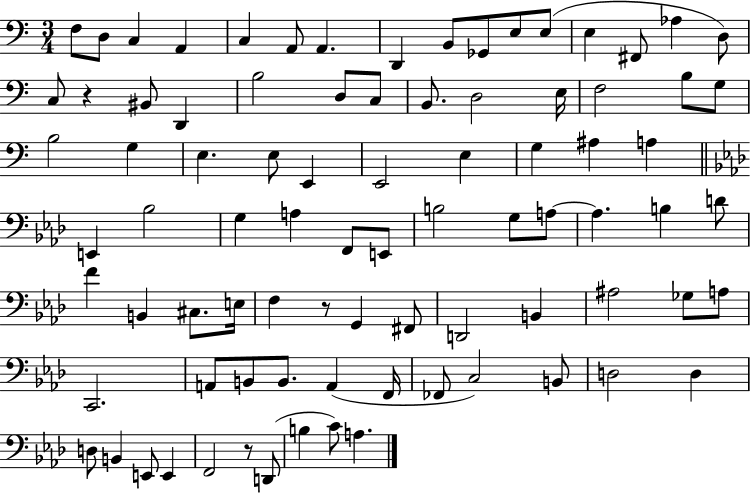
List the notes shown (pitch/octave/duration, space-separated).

F3/e D3/e C3/q A2/q C3/q A2/e A2/q. D2/q B2/e Gb2/e E3/e E3/e E3/q F#2/e Ab3/q D3/e C3/e R/q B#2/e D2/q B3/h D3/e C3/e B2/e. D3/h E3/s F3/h B3/e G3/e B3/h G3/q E3/q. E3/e E2/q E2/h E3/q G3/q A#3/q A3/q E2/q Bb3/h G3/q A3/q F2/e E2/e B3/h G3/e A3/e A3/q. B3/q D4/e F4/q B2/q C#3/e. E3/s F3/q R/e G2/q F#2/e D2/h B2/q A#3/h Gb3/e A3/e C2/h. A2/e B2/e B2/e. A2/q F2/s Fb2/e C3/h B2/e D3/h D3/q D3/e B2/q E2/e E2/q F2/h R/e D2/e B3/q C4/e A3/q.